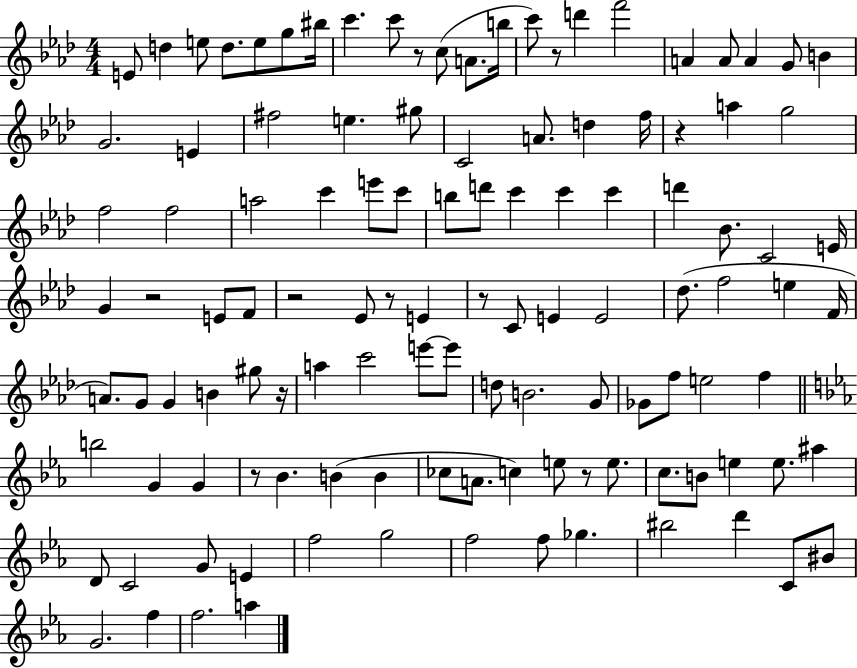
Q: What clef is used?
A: treble